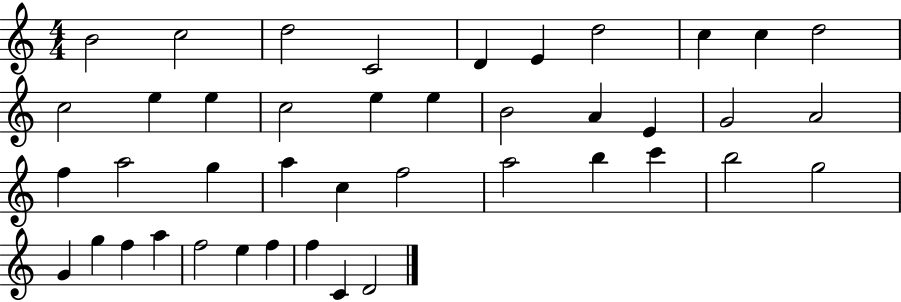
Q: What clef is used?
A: treble